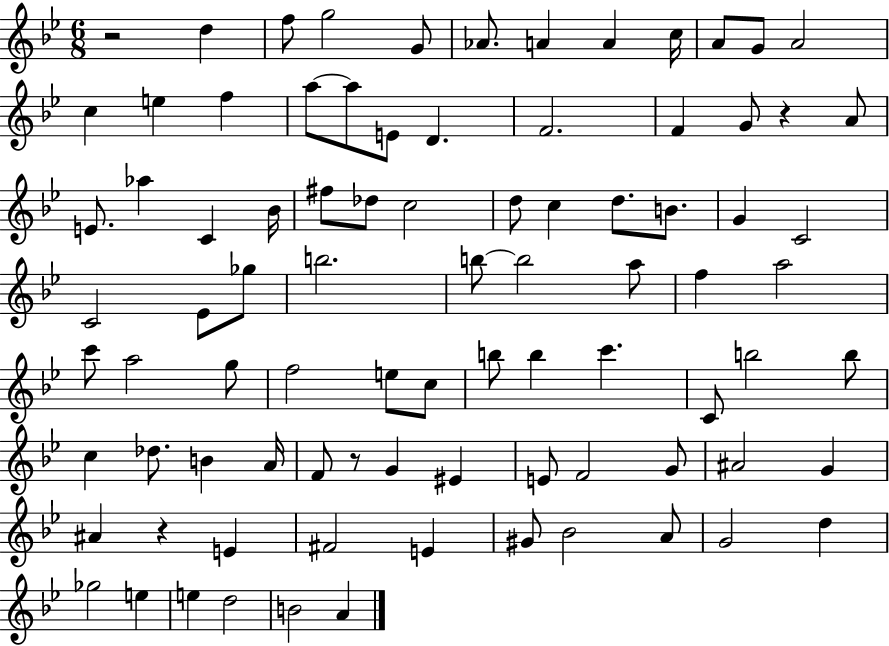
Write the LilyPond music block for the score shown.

{
  \clef treble
  \numericTimeSignature
  \time 6/8
  \key bes \major
  r2 d''4 | f''8 g''2 g'8 | aes'8. a'4 a'4 c''16 | a'8 g'8 a'2 | \break c''4 e''4 f''4 | a''8~ a''8 e'8 d'4. | f'2. | f'4 g'8 r4 a'8 | \break e'8. aes''4 c'4 bes'16 | fis''8 des''8 c''2 | d''8 c''4 d''8. b'8. | g'4 c'2 | \break c'2 ees'8 ges''8 | b''2. | b''8~ b''2 a''8 | f''4 a''2 | \break c'''8 a''2 g''8 | f''2 e''8 c''8 | b''8 b''4 c'''4. | c'8 b''2 b''8 | \break c''4 des''8. b'4 a'16 | f'8 r8 g'4 eis'4 | e'8 f'2 g'8 | ais'2 g'4 | \break ais'4 r4 e'4 | fis'2 e'4 | gis'8 bes'2 a'8 | g'2 d''4 | \break ges''2 e''4 | e''4 d''2 | b'2 a'4 | \bar "|."
}